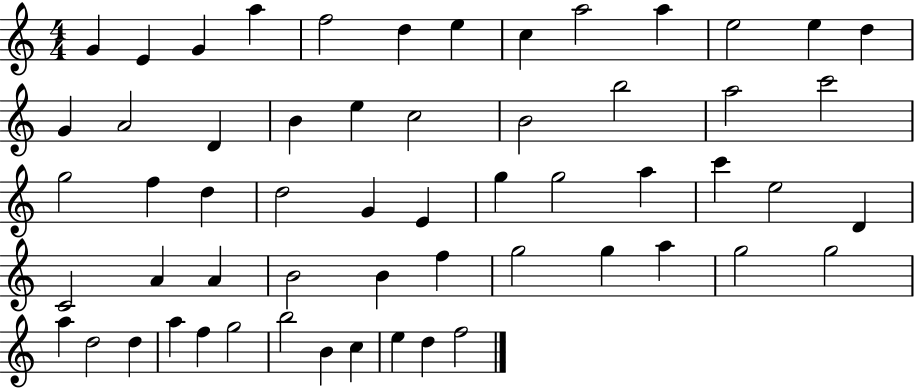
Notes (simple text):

G4/q E4/q G4/q A5/q F5/h D5/q E5/q C5/q A5/h A5/q E5/h E5/q D5/q G4/q A4/h D4/q B4/q E5/q C5/h B4/h B5/h A5/h C6/h G5/h F5/q D5/q D5/h G4/q E4/q G5/q G5/h A5/q C6/q E5/h D4/q C4/h A4/q A4/q B4/h B4/q F5/q G5/h G5/q A5/q G5/h G5/h A5/q D5/h D5/q A5/q F5/q G5/h B5/h B4/q C5/q E5/q D5/q F5/h